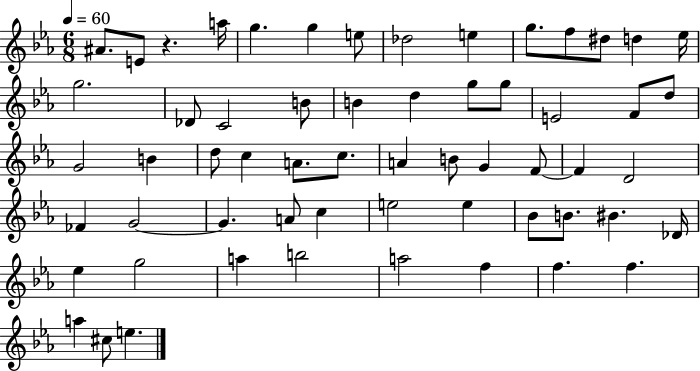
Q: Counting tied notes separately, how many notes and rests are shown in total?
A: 59